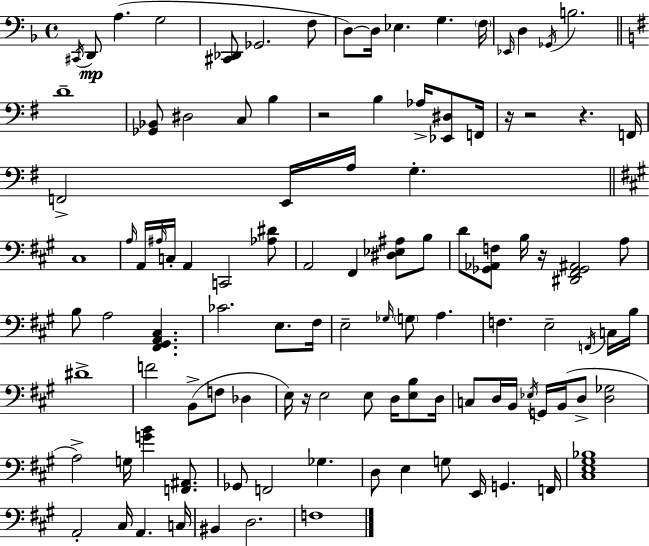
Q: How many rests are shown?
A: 6